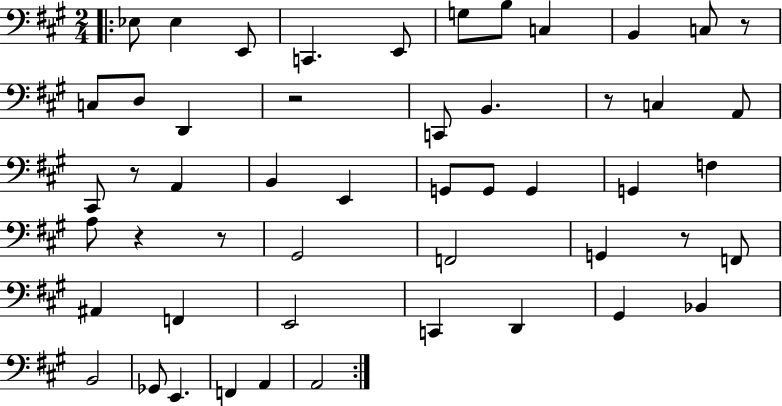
X:1
T:
M:2/4
L:1/8
K:A clef=bass
|: _E, _E,2 =E,, | =C,,3 E,, | =G, B, =C,2 | B,,2 =C, z |
=C, D, D,,2 | z4 | =C,, B,,3 | z =C,2 A,, |
C,, z A,,2 | B,,2 E,,2 | =G,, =G,, =G,,2 | =G,,2 =F,2 |
A, z2 z | G,,4 | =F,,4 | =G,,2 z =F,, |
^A,,2 =F,,2 | E,,4 | =C,,2 D,,2 | G,,2 _B,,2 |
B,,4 | _G,, E,,3 | =F,,2 A,,2 | A,,4 :|